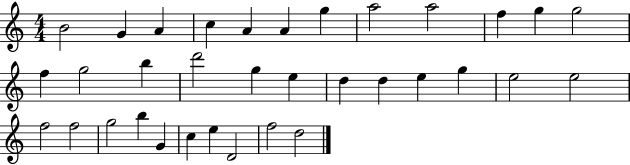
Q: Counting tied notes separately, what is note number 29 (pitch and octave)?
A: G4